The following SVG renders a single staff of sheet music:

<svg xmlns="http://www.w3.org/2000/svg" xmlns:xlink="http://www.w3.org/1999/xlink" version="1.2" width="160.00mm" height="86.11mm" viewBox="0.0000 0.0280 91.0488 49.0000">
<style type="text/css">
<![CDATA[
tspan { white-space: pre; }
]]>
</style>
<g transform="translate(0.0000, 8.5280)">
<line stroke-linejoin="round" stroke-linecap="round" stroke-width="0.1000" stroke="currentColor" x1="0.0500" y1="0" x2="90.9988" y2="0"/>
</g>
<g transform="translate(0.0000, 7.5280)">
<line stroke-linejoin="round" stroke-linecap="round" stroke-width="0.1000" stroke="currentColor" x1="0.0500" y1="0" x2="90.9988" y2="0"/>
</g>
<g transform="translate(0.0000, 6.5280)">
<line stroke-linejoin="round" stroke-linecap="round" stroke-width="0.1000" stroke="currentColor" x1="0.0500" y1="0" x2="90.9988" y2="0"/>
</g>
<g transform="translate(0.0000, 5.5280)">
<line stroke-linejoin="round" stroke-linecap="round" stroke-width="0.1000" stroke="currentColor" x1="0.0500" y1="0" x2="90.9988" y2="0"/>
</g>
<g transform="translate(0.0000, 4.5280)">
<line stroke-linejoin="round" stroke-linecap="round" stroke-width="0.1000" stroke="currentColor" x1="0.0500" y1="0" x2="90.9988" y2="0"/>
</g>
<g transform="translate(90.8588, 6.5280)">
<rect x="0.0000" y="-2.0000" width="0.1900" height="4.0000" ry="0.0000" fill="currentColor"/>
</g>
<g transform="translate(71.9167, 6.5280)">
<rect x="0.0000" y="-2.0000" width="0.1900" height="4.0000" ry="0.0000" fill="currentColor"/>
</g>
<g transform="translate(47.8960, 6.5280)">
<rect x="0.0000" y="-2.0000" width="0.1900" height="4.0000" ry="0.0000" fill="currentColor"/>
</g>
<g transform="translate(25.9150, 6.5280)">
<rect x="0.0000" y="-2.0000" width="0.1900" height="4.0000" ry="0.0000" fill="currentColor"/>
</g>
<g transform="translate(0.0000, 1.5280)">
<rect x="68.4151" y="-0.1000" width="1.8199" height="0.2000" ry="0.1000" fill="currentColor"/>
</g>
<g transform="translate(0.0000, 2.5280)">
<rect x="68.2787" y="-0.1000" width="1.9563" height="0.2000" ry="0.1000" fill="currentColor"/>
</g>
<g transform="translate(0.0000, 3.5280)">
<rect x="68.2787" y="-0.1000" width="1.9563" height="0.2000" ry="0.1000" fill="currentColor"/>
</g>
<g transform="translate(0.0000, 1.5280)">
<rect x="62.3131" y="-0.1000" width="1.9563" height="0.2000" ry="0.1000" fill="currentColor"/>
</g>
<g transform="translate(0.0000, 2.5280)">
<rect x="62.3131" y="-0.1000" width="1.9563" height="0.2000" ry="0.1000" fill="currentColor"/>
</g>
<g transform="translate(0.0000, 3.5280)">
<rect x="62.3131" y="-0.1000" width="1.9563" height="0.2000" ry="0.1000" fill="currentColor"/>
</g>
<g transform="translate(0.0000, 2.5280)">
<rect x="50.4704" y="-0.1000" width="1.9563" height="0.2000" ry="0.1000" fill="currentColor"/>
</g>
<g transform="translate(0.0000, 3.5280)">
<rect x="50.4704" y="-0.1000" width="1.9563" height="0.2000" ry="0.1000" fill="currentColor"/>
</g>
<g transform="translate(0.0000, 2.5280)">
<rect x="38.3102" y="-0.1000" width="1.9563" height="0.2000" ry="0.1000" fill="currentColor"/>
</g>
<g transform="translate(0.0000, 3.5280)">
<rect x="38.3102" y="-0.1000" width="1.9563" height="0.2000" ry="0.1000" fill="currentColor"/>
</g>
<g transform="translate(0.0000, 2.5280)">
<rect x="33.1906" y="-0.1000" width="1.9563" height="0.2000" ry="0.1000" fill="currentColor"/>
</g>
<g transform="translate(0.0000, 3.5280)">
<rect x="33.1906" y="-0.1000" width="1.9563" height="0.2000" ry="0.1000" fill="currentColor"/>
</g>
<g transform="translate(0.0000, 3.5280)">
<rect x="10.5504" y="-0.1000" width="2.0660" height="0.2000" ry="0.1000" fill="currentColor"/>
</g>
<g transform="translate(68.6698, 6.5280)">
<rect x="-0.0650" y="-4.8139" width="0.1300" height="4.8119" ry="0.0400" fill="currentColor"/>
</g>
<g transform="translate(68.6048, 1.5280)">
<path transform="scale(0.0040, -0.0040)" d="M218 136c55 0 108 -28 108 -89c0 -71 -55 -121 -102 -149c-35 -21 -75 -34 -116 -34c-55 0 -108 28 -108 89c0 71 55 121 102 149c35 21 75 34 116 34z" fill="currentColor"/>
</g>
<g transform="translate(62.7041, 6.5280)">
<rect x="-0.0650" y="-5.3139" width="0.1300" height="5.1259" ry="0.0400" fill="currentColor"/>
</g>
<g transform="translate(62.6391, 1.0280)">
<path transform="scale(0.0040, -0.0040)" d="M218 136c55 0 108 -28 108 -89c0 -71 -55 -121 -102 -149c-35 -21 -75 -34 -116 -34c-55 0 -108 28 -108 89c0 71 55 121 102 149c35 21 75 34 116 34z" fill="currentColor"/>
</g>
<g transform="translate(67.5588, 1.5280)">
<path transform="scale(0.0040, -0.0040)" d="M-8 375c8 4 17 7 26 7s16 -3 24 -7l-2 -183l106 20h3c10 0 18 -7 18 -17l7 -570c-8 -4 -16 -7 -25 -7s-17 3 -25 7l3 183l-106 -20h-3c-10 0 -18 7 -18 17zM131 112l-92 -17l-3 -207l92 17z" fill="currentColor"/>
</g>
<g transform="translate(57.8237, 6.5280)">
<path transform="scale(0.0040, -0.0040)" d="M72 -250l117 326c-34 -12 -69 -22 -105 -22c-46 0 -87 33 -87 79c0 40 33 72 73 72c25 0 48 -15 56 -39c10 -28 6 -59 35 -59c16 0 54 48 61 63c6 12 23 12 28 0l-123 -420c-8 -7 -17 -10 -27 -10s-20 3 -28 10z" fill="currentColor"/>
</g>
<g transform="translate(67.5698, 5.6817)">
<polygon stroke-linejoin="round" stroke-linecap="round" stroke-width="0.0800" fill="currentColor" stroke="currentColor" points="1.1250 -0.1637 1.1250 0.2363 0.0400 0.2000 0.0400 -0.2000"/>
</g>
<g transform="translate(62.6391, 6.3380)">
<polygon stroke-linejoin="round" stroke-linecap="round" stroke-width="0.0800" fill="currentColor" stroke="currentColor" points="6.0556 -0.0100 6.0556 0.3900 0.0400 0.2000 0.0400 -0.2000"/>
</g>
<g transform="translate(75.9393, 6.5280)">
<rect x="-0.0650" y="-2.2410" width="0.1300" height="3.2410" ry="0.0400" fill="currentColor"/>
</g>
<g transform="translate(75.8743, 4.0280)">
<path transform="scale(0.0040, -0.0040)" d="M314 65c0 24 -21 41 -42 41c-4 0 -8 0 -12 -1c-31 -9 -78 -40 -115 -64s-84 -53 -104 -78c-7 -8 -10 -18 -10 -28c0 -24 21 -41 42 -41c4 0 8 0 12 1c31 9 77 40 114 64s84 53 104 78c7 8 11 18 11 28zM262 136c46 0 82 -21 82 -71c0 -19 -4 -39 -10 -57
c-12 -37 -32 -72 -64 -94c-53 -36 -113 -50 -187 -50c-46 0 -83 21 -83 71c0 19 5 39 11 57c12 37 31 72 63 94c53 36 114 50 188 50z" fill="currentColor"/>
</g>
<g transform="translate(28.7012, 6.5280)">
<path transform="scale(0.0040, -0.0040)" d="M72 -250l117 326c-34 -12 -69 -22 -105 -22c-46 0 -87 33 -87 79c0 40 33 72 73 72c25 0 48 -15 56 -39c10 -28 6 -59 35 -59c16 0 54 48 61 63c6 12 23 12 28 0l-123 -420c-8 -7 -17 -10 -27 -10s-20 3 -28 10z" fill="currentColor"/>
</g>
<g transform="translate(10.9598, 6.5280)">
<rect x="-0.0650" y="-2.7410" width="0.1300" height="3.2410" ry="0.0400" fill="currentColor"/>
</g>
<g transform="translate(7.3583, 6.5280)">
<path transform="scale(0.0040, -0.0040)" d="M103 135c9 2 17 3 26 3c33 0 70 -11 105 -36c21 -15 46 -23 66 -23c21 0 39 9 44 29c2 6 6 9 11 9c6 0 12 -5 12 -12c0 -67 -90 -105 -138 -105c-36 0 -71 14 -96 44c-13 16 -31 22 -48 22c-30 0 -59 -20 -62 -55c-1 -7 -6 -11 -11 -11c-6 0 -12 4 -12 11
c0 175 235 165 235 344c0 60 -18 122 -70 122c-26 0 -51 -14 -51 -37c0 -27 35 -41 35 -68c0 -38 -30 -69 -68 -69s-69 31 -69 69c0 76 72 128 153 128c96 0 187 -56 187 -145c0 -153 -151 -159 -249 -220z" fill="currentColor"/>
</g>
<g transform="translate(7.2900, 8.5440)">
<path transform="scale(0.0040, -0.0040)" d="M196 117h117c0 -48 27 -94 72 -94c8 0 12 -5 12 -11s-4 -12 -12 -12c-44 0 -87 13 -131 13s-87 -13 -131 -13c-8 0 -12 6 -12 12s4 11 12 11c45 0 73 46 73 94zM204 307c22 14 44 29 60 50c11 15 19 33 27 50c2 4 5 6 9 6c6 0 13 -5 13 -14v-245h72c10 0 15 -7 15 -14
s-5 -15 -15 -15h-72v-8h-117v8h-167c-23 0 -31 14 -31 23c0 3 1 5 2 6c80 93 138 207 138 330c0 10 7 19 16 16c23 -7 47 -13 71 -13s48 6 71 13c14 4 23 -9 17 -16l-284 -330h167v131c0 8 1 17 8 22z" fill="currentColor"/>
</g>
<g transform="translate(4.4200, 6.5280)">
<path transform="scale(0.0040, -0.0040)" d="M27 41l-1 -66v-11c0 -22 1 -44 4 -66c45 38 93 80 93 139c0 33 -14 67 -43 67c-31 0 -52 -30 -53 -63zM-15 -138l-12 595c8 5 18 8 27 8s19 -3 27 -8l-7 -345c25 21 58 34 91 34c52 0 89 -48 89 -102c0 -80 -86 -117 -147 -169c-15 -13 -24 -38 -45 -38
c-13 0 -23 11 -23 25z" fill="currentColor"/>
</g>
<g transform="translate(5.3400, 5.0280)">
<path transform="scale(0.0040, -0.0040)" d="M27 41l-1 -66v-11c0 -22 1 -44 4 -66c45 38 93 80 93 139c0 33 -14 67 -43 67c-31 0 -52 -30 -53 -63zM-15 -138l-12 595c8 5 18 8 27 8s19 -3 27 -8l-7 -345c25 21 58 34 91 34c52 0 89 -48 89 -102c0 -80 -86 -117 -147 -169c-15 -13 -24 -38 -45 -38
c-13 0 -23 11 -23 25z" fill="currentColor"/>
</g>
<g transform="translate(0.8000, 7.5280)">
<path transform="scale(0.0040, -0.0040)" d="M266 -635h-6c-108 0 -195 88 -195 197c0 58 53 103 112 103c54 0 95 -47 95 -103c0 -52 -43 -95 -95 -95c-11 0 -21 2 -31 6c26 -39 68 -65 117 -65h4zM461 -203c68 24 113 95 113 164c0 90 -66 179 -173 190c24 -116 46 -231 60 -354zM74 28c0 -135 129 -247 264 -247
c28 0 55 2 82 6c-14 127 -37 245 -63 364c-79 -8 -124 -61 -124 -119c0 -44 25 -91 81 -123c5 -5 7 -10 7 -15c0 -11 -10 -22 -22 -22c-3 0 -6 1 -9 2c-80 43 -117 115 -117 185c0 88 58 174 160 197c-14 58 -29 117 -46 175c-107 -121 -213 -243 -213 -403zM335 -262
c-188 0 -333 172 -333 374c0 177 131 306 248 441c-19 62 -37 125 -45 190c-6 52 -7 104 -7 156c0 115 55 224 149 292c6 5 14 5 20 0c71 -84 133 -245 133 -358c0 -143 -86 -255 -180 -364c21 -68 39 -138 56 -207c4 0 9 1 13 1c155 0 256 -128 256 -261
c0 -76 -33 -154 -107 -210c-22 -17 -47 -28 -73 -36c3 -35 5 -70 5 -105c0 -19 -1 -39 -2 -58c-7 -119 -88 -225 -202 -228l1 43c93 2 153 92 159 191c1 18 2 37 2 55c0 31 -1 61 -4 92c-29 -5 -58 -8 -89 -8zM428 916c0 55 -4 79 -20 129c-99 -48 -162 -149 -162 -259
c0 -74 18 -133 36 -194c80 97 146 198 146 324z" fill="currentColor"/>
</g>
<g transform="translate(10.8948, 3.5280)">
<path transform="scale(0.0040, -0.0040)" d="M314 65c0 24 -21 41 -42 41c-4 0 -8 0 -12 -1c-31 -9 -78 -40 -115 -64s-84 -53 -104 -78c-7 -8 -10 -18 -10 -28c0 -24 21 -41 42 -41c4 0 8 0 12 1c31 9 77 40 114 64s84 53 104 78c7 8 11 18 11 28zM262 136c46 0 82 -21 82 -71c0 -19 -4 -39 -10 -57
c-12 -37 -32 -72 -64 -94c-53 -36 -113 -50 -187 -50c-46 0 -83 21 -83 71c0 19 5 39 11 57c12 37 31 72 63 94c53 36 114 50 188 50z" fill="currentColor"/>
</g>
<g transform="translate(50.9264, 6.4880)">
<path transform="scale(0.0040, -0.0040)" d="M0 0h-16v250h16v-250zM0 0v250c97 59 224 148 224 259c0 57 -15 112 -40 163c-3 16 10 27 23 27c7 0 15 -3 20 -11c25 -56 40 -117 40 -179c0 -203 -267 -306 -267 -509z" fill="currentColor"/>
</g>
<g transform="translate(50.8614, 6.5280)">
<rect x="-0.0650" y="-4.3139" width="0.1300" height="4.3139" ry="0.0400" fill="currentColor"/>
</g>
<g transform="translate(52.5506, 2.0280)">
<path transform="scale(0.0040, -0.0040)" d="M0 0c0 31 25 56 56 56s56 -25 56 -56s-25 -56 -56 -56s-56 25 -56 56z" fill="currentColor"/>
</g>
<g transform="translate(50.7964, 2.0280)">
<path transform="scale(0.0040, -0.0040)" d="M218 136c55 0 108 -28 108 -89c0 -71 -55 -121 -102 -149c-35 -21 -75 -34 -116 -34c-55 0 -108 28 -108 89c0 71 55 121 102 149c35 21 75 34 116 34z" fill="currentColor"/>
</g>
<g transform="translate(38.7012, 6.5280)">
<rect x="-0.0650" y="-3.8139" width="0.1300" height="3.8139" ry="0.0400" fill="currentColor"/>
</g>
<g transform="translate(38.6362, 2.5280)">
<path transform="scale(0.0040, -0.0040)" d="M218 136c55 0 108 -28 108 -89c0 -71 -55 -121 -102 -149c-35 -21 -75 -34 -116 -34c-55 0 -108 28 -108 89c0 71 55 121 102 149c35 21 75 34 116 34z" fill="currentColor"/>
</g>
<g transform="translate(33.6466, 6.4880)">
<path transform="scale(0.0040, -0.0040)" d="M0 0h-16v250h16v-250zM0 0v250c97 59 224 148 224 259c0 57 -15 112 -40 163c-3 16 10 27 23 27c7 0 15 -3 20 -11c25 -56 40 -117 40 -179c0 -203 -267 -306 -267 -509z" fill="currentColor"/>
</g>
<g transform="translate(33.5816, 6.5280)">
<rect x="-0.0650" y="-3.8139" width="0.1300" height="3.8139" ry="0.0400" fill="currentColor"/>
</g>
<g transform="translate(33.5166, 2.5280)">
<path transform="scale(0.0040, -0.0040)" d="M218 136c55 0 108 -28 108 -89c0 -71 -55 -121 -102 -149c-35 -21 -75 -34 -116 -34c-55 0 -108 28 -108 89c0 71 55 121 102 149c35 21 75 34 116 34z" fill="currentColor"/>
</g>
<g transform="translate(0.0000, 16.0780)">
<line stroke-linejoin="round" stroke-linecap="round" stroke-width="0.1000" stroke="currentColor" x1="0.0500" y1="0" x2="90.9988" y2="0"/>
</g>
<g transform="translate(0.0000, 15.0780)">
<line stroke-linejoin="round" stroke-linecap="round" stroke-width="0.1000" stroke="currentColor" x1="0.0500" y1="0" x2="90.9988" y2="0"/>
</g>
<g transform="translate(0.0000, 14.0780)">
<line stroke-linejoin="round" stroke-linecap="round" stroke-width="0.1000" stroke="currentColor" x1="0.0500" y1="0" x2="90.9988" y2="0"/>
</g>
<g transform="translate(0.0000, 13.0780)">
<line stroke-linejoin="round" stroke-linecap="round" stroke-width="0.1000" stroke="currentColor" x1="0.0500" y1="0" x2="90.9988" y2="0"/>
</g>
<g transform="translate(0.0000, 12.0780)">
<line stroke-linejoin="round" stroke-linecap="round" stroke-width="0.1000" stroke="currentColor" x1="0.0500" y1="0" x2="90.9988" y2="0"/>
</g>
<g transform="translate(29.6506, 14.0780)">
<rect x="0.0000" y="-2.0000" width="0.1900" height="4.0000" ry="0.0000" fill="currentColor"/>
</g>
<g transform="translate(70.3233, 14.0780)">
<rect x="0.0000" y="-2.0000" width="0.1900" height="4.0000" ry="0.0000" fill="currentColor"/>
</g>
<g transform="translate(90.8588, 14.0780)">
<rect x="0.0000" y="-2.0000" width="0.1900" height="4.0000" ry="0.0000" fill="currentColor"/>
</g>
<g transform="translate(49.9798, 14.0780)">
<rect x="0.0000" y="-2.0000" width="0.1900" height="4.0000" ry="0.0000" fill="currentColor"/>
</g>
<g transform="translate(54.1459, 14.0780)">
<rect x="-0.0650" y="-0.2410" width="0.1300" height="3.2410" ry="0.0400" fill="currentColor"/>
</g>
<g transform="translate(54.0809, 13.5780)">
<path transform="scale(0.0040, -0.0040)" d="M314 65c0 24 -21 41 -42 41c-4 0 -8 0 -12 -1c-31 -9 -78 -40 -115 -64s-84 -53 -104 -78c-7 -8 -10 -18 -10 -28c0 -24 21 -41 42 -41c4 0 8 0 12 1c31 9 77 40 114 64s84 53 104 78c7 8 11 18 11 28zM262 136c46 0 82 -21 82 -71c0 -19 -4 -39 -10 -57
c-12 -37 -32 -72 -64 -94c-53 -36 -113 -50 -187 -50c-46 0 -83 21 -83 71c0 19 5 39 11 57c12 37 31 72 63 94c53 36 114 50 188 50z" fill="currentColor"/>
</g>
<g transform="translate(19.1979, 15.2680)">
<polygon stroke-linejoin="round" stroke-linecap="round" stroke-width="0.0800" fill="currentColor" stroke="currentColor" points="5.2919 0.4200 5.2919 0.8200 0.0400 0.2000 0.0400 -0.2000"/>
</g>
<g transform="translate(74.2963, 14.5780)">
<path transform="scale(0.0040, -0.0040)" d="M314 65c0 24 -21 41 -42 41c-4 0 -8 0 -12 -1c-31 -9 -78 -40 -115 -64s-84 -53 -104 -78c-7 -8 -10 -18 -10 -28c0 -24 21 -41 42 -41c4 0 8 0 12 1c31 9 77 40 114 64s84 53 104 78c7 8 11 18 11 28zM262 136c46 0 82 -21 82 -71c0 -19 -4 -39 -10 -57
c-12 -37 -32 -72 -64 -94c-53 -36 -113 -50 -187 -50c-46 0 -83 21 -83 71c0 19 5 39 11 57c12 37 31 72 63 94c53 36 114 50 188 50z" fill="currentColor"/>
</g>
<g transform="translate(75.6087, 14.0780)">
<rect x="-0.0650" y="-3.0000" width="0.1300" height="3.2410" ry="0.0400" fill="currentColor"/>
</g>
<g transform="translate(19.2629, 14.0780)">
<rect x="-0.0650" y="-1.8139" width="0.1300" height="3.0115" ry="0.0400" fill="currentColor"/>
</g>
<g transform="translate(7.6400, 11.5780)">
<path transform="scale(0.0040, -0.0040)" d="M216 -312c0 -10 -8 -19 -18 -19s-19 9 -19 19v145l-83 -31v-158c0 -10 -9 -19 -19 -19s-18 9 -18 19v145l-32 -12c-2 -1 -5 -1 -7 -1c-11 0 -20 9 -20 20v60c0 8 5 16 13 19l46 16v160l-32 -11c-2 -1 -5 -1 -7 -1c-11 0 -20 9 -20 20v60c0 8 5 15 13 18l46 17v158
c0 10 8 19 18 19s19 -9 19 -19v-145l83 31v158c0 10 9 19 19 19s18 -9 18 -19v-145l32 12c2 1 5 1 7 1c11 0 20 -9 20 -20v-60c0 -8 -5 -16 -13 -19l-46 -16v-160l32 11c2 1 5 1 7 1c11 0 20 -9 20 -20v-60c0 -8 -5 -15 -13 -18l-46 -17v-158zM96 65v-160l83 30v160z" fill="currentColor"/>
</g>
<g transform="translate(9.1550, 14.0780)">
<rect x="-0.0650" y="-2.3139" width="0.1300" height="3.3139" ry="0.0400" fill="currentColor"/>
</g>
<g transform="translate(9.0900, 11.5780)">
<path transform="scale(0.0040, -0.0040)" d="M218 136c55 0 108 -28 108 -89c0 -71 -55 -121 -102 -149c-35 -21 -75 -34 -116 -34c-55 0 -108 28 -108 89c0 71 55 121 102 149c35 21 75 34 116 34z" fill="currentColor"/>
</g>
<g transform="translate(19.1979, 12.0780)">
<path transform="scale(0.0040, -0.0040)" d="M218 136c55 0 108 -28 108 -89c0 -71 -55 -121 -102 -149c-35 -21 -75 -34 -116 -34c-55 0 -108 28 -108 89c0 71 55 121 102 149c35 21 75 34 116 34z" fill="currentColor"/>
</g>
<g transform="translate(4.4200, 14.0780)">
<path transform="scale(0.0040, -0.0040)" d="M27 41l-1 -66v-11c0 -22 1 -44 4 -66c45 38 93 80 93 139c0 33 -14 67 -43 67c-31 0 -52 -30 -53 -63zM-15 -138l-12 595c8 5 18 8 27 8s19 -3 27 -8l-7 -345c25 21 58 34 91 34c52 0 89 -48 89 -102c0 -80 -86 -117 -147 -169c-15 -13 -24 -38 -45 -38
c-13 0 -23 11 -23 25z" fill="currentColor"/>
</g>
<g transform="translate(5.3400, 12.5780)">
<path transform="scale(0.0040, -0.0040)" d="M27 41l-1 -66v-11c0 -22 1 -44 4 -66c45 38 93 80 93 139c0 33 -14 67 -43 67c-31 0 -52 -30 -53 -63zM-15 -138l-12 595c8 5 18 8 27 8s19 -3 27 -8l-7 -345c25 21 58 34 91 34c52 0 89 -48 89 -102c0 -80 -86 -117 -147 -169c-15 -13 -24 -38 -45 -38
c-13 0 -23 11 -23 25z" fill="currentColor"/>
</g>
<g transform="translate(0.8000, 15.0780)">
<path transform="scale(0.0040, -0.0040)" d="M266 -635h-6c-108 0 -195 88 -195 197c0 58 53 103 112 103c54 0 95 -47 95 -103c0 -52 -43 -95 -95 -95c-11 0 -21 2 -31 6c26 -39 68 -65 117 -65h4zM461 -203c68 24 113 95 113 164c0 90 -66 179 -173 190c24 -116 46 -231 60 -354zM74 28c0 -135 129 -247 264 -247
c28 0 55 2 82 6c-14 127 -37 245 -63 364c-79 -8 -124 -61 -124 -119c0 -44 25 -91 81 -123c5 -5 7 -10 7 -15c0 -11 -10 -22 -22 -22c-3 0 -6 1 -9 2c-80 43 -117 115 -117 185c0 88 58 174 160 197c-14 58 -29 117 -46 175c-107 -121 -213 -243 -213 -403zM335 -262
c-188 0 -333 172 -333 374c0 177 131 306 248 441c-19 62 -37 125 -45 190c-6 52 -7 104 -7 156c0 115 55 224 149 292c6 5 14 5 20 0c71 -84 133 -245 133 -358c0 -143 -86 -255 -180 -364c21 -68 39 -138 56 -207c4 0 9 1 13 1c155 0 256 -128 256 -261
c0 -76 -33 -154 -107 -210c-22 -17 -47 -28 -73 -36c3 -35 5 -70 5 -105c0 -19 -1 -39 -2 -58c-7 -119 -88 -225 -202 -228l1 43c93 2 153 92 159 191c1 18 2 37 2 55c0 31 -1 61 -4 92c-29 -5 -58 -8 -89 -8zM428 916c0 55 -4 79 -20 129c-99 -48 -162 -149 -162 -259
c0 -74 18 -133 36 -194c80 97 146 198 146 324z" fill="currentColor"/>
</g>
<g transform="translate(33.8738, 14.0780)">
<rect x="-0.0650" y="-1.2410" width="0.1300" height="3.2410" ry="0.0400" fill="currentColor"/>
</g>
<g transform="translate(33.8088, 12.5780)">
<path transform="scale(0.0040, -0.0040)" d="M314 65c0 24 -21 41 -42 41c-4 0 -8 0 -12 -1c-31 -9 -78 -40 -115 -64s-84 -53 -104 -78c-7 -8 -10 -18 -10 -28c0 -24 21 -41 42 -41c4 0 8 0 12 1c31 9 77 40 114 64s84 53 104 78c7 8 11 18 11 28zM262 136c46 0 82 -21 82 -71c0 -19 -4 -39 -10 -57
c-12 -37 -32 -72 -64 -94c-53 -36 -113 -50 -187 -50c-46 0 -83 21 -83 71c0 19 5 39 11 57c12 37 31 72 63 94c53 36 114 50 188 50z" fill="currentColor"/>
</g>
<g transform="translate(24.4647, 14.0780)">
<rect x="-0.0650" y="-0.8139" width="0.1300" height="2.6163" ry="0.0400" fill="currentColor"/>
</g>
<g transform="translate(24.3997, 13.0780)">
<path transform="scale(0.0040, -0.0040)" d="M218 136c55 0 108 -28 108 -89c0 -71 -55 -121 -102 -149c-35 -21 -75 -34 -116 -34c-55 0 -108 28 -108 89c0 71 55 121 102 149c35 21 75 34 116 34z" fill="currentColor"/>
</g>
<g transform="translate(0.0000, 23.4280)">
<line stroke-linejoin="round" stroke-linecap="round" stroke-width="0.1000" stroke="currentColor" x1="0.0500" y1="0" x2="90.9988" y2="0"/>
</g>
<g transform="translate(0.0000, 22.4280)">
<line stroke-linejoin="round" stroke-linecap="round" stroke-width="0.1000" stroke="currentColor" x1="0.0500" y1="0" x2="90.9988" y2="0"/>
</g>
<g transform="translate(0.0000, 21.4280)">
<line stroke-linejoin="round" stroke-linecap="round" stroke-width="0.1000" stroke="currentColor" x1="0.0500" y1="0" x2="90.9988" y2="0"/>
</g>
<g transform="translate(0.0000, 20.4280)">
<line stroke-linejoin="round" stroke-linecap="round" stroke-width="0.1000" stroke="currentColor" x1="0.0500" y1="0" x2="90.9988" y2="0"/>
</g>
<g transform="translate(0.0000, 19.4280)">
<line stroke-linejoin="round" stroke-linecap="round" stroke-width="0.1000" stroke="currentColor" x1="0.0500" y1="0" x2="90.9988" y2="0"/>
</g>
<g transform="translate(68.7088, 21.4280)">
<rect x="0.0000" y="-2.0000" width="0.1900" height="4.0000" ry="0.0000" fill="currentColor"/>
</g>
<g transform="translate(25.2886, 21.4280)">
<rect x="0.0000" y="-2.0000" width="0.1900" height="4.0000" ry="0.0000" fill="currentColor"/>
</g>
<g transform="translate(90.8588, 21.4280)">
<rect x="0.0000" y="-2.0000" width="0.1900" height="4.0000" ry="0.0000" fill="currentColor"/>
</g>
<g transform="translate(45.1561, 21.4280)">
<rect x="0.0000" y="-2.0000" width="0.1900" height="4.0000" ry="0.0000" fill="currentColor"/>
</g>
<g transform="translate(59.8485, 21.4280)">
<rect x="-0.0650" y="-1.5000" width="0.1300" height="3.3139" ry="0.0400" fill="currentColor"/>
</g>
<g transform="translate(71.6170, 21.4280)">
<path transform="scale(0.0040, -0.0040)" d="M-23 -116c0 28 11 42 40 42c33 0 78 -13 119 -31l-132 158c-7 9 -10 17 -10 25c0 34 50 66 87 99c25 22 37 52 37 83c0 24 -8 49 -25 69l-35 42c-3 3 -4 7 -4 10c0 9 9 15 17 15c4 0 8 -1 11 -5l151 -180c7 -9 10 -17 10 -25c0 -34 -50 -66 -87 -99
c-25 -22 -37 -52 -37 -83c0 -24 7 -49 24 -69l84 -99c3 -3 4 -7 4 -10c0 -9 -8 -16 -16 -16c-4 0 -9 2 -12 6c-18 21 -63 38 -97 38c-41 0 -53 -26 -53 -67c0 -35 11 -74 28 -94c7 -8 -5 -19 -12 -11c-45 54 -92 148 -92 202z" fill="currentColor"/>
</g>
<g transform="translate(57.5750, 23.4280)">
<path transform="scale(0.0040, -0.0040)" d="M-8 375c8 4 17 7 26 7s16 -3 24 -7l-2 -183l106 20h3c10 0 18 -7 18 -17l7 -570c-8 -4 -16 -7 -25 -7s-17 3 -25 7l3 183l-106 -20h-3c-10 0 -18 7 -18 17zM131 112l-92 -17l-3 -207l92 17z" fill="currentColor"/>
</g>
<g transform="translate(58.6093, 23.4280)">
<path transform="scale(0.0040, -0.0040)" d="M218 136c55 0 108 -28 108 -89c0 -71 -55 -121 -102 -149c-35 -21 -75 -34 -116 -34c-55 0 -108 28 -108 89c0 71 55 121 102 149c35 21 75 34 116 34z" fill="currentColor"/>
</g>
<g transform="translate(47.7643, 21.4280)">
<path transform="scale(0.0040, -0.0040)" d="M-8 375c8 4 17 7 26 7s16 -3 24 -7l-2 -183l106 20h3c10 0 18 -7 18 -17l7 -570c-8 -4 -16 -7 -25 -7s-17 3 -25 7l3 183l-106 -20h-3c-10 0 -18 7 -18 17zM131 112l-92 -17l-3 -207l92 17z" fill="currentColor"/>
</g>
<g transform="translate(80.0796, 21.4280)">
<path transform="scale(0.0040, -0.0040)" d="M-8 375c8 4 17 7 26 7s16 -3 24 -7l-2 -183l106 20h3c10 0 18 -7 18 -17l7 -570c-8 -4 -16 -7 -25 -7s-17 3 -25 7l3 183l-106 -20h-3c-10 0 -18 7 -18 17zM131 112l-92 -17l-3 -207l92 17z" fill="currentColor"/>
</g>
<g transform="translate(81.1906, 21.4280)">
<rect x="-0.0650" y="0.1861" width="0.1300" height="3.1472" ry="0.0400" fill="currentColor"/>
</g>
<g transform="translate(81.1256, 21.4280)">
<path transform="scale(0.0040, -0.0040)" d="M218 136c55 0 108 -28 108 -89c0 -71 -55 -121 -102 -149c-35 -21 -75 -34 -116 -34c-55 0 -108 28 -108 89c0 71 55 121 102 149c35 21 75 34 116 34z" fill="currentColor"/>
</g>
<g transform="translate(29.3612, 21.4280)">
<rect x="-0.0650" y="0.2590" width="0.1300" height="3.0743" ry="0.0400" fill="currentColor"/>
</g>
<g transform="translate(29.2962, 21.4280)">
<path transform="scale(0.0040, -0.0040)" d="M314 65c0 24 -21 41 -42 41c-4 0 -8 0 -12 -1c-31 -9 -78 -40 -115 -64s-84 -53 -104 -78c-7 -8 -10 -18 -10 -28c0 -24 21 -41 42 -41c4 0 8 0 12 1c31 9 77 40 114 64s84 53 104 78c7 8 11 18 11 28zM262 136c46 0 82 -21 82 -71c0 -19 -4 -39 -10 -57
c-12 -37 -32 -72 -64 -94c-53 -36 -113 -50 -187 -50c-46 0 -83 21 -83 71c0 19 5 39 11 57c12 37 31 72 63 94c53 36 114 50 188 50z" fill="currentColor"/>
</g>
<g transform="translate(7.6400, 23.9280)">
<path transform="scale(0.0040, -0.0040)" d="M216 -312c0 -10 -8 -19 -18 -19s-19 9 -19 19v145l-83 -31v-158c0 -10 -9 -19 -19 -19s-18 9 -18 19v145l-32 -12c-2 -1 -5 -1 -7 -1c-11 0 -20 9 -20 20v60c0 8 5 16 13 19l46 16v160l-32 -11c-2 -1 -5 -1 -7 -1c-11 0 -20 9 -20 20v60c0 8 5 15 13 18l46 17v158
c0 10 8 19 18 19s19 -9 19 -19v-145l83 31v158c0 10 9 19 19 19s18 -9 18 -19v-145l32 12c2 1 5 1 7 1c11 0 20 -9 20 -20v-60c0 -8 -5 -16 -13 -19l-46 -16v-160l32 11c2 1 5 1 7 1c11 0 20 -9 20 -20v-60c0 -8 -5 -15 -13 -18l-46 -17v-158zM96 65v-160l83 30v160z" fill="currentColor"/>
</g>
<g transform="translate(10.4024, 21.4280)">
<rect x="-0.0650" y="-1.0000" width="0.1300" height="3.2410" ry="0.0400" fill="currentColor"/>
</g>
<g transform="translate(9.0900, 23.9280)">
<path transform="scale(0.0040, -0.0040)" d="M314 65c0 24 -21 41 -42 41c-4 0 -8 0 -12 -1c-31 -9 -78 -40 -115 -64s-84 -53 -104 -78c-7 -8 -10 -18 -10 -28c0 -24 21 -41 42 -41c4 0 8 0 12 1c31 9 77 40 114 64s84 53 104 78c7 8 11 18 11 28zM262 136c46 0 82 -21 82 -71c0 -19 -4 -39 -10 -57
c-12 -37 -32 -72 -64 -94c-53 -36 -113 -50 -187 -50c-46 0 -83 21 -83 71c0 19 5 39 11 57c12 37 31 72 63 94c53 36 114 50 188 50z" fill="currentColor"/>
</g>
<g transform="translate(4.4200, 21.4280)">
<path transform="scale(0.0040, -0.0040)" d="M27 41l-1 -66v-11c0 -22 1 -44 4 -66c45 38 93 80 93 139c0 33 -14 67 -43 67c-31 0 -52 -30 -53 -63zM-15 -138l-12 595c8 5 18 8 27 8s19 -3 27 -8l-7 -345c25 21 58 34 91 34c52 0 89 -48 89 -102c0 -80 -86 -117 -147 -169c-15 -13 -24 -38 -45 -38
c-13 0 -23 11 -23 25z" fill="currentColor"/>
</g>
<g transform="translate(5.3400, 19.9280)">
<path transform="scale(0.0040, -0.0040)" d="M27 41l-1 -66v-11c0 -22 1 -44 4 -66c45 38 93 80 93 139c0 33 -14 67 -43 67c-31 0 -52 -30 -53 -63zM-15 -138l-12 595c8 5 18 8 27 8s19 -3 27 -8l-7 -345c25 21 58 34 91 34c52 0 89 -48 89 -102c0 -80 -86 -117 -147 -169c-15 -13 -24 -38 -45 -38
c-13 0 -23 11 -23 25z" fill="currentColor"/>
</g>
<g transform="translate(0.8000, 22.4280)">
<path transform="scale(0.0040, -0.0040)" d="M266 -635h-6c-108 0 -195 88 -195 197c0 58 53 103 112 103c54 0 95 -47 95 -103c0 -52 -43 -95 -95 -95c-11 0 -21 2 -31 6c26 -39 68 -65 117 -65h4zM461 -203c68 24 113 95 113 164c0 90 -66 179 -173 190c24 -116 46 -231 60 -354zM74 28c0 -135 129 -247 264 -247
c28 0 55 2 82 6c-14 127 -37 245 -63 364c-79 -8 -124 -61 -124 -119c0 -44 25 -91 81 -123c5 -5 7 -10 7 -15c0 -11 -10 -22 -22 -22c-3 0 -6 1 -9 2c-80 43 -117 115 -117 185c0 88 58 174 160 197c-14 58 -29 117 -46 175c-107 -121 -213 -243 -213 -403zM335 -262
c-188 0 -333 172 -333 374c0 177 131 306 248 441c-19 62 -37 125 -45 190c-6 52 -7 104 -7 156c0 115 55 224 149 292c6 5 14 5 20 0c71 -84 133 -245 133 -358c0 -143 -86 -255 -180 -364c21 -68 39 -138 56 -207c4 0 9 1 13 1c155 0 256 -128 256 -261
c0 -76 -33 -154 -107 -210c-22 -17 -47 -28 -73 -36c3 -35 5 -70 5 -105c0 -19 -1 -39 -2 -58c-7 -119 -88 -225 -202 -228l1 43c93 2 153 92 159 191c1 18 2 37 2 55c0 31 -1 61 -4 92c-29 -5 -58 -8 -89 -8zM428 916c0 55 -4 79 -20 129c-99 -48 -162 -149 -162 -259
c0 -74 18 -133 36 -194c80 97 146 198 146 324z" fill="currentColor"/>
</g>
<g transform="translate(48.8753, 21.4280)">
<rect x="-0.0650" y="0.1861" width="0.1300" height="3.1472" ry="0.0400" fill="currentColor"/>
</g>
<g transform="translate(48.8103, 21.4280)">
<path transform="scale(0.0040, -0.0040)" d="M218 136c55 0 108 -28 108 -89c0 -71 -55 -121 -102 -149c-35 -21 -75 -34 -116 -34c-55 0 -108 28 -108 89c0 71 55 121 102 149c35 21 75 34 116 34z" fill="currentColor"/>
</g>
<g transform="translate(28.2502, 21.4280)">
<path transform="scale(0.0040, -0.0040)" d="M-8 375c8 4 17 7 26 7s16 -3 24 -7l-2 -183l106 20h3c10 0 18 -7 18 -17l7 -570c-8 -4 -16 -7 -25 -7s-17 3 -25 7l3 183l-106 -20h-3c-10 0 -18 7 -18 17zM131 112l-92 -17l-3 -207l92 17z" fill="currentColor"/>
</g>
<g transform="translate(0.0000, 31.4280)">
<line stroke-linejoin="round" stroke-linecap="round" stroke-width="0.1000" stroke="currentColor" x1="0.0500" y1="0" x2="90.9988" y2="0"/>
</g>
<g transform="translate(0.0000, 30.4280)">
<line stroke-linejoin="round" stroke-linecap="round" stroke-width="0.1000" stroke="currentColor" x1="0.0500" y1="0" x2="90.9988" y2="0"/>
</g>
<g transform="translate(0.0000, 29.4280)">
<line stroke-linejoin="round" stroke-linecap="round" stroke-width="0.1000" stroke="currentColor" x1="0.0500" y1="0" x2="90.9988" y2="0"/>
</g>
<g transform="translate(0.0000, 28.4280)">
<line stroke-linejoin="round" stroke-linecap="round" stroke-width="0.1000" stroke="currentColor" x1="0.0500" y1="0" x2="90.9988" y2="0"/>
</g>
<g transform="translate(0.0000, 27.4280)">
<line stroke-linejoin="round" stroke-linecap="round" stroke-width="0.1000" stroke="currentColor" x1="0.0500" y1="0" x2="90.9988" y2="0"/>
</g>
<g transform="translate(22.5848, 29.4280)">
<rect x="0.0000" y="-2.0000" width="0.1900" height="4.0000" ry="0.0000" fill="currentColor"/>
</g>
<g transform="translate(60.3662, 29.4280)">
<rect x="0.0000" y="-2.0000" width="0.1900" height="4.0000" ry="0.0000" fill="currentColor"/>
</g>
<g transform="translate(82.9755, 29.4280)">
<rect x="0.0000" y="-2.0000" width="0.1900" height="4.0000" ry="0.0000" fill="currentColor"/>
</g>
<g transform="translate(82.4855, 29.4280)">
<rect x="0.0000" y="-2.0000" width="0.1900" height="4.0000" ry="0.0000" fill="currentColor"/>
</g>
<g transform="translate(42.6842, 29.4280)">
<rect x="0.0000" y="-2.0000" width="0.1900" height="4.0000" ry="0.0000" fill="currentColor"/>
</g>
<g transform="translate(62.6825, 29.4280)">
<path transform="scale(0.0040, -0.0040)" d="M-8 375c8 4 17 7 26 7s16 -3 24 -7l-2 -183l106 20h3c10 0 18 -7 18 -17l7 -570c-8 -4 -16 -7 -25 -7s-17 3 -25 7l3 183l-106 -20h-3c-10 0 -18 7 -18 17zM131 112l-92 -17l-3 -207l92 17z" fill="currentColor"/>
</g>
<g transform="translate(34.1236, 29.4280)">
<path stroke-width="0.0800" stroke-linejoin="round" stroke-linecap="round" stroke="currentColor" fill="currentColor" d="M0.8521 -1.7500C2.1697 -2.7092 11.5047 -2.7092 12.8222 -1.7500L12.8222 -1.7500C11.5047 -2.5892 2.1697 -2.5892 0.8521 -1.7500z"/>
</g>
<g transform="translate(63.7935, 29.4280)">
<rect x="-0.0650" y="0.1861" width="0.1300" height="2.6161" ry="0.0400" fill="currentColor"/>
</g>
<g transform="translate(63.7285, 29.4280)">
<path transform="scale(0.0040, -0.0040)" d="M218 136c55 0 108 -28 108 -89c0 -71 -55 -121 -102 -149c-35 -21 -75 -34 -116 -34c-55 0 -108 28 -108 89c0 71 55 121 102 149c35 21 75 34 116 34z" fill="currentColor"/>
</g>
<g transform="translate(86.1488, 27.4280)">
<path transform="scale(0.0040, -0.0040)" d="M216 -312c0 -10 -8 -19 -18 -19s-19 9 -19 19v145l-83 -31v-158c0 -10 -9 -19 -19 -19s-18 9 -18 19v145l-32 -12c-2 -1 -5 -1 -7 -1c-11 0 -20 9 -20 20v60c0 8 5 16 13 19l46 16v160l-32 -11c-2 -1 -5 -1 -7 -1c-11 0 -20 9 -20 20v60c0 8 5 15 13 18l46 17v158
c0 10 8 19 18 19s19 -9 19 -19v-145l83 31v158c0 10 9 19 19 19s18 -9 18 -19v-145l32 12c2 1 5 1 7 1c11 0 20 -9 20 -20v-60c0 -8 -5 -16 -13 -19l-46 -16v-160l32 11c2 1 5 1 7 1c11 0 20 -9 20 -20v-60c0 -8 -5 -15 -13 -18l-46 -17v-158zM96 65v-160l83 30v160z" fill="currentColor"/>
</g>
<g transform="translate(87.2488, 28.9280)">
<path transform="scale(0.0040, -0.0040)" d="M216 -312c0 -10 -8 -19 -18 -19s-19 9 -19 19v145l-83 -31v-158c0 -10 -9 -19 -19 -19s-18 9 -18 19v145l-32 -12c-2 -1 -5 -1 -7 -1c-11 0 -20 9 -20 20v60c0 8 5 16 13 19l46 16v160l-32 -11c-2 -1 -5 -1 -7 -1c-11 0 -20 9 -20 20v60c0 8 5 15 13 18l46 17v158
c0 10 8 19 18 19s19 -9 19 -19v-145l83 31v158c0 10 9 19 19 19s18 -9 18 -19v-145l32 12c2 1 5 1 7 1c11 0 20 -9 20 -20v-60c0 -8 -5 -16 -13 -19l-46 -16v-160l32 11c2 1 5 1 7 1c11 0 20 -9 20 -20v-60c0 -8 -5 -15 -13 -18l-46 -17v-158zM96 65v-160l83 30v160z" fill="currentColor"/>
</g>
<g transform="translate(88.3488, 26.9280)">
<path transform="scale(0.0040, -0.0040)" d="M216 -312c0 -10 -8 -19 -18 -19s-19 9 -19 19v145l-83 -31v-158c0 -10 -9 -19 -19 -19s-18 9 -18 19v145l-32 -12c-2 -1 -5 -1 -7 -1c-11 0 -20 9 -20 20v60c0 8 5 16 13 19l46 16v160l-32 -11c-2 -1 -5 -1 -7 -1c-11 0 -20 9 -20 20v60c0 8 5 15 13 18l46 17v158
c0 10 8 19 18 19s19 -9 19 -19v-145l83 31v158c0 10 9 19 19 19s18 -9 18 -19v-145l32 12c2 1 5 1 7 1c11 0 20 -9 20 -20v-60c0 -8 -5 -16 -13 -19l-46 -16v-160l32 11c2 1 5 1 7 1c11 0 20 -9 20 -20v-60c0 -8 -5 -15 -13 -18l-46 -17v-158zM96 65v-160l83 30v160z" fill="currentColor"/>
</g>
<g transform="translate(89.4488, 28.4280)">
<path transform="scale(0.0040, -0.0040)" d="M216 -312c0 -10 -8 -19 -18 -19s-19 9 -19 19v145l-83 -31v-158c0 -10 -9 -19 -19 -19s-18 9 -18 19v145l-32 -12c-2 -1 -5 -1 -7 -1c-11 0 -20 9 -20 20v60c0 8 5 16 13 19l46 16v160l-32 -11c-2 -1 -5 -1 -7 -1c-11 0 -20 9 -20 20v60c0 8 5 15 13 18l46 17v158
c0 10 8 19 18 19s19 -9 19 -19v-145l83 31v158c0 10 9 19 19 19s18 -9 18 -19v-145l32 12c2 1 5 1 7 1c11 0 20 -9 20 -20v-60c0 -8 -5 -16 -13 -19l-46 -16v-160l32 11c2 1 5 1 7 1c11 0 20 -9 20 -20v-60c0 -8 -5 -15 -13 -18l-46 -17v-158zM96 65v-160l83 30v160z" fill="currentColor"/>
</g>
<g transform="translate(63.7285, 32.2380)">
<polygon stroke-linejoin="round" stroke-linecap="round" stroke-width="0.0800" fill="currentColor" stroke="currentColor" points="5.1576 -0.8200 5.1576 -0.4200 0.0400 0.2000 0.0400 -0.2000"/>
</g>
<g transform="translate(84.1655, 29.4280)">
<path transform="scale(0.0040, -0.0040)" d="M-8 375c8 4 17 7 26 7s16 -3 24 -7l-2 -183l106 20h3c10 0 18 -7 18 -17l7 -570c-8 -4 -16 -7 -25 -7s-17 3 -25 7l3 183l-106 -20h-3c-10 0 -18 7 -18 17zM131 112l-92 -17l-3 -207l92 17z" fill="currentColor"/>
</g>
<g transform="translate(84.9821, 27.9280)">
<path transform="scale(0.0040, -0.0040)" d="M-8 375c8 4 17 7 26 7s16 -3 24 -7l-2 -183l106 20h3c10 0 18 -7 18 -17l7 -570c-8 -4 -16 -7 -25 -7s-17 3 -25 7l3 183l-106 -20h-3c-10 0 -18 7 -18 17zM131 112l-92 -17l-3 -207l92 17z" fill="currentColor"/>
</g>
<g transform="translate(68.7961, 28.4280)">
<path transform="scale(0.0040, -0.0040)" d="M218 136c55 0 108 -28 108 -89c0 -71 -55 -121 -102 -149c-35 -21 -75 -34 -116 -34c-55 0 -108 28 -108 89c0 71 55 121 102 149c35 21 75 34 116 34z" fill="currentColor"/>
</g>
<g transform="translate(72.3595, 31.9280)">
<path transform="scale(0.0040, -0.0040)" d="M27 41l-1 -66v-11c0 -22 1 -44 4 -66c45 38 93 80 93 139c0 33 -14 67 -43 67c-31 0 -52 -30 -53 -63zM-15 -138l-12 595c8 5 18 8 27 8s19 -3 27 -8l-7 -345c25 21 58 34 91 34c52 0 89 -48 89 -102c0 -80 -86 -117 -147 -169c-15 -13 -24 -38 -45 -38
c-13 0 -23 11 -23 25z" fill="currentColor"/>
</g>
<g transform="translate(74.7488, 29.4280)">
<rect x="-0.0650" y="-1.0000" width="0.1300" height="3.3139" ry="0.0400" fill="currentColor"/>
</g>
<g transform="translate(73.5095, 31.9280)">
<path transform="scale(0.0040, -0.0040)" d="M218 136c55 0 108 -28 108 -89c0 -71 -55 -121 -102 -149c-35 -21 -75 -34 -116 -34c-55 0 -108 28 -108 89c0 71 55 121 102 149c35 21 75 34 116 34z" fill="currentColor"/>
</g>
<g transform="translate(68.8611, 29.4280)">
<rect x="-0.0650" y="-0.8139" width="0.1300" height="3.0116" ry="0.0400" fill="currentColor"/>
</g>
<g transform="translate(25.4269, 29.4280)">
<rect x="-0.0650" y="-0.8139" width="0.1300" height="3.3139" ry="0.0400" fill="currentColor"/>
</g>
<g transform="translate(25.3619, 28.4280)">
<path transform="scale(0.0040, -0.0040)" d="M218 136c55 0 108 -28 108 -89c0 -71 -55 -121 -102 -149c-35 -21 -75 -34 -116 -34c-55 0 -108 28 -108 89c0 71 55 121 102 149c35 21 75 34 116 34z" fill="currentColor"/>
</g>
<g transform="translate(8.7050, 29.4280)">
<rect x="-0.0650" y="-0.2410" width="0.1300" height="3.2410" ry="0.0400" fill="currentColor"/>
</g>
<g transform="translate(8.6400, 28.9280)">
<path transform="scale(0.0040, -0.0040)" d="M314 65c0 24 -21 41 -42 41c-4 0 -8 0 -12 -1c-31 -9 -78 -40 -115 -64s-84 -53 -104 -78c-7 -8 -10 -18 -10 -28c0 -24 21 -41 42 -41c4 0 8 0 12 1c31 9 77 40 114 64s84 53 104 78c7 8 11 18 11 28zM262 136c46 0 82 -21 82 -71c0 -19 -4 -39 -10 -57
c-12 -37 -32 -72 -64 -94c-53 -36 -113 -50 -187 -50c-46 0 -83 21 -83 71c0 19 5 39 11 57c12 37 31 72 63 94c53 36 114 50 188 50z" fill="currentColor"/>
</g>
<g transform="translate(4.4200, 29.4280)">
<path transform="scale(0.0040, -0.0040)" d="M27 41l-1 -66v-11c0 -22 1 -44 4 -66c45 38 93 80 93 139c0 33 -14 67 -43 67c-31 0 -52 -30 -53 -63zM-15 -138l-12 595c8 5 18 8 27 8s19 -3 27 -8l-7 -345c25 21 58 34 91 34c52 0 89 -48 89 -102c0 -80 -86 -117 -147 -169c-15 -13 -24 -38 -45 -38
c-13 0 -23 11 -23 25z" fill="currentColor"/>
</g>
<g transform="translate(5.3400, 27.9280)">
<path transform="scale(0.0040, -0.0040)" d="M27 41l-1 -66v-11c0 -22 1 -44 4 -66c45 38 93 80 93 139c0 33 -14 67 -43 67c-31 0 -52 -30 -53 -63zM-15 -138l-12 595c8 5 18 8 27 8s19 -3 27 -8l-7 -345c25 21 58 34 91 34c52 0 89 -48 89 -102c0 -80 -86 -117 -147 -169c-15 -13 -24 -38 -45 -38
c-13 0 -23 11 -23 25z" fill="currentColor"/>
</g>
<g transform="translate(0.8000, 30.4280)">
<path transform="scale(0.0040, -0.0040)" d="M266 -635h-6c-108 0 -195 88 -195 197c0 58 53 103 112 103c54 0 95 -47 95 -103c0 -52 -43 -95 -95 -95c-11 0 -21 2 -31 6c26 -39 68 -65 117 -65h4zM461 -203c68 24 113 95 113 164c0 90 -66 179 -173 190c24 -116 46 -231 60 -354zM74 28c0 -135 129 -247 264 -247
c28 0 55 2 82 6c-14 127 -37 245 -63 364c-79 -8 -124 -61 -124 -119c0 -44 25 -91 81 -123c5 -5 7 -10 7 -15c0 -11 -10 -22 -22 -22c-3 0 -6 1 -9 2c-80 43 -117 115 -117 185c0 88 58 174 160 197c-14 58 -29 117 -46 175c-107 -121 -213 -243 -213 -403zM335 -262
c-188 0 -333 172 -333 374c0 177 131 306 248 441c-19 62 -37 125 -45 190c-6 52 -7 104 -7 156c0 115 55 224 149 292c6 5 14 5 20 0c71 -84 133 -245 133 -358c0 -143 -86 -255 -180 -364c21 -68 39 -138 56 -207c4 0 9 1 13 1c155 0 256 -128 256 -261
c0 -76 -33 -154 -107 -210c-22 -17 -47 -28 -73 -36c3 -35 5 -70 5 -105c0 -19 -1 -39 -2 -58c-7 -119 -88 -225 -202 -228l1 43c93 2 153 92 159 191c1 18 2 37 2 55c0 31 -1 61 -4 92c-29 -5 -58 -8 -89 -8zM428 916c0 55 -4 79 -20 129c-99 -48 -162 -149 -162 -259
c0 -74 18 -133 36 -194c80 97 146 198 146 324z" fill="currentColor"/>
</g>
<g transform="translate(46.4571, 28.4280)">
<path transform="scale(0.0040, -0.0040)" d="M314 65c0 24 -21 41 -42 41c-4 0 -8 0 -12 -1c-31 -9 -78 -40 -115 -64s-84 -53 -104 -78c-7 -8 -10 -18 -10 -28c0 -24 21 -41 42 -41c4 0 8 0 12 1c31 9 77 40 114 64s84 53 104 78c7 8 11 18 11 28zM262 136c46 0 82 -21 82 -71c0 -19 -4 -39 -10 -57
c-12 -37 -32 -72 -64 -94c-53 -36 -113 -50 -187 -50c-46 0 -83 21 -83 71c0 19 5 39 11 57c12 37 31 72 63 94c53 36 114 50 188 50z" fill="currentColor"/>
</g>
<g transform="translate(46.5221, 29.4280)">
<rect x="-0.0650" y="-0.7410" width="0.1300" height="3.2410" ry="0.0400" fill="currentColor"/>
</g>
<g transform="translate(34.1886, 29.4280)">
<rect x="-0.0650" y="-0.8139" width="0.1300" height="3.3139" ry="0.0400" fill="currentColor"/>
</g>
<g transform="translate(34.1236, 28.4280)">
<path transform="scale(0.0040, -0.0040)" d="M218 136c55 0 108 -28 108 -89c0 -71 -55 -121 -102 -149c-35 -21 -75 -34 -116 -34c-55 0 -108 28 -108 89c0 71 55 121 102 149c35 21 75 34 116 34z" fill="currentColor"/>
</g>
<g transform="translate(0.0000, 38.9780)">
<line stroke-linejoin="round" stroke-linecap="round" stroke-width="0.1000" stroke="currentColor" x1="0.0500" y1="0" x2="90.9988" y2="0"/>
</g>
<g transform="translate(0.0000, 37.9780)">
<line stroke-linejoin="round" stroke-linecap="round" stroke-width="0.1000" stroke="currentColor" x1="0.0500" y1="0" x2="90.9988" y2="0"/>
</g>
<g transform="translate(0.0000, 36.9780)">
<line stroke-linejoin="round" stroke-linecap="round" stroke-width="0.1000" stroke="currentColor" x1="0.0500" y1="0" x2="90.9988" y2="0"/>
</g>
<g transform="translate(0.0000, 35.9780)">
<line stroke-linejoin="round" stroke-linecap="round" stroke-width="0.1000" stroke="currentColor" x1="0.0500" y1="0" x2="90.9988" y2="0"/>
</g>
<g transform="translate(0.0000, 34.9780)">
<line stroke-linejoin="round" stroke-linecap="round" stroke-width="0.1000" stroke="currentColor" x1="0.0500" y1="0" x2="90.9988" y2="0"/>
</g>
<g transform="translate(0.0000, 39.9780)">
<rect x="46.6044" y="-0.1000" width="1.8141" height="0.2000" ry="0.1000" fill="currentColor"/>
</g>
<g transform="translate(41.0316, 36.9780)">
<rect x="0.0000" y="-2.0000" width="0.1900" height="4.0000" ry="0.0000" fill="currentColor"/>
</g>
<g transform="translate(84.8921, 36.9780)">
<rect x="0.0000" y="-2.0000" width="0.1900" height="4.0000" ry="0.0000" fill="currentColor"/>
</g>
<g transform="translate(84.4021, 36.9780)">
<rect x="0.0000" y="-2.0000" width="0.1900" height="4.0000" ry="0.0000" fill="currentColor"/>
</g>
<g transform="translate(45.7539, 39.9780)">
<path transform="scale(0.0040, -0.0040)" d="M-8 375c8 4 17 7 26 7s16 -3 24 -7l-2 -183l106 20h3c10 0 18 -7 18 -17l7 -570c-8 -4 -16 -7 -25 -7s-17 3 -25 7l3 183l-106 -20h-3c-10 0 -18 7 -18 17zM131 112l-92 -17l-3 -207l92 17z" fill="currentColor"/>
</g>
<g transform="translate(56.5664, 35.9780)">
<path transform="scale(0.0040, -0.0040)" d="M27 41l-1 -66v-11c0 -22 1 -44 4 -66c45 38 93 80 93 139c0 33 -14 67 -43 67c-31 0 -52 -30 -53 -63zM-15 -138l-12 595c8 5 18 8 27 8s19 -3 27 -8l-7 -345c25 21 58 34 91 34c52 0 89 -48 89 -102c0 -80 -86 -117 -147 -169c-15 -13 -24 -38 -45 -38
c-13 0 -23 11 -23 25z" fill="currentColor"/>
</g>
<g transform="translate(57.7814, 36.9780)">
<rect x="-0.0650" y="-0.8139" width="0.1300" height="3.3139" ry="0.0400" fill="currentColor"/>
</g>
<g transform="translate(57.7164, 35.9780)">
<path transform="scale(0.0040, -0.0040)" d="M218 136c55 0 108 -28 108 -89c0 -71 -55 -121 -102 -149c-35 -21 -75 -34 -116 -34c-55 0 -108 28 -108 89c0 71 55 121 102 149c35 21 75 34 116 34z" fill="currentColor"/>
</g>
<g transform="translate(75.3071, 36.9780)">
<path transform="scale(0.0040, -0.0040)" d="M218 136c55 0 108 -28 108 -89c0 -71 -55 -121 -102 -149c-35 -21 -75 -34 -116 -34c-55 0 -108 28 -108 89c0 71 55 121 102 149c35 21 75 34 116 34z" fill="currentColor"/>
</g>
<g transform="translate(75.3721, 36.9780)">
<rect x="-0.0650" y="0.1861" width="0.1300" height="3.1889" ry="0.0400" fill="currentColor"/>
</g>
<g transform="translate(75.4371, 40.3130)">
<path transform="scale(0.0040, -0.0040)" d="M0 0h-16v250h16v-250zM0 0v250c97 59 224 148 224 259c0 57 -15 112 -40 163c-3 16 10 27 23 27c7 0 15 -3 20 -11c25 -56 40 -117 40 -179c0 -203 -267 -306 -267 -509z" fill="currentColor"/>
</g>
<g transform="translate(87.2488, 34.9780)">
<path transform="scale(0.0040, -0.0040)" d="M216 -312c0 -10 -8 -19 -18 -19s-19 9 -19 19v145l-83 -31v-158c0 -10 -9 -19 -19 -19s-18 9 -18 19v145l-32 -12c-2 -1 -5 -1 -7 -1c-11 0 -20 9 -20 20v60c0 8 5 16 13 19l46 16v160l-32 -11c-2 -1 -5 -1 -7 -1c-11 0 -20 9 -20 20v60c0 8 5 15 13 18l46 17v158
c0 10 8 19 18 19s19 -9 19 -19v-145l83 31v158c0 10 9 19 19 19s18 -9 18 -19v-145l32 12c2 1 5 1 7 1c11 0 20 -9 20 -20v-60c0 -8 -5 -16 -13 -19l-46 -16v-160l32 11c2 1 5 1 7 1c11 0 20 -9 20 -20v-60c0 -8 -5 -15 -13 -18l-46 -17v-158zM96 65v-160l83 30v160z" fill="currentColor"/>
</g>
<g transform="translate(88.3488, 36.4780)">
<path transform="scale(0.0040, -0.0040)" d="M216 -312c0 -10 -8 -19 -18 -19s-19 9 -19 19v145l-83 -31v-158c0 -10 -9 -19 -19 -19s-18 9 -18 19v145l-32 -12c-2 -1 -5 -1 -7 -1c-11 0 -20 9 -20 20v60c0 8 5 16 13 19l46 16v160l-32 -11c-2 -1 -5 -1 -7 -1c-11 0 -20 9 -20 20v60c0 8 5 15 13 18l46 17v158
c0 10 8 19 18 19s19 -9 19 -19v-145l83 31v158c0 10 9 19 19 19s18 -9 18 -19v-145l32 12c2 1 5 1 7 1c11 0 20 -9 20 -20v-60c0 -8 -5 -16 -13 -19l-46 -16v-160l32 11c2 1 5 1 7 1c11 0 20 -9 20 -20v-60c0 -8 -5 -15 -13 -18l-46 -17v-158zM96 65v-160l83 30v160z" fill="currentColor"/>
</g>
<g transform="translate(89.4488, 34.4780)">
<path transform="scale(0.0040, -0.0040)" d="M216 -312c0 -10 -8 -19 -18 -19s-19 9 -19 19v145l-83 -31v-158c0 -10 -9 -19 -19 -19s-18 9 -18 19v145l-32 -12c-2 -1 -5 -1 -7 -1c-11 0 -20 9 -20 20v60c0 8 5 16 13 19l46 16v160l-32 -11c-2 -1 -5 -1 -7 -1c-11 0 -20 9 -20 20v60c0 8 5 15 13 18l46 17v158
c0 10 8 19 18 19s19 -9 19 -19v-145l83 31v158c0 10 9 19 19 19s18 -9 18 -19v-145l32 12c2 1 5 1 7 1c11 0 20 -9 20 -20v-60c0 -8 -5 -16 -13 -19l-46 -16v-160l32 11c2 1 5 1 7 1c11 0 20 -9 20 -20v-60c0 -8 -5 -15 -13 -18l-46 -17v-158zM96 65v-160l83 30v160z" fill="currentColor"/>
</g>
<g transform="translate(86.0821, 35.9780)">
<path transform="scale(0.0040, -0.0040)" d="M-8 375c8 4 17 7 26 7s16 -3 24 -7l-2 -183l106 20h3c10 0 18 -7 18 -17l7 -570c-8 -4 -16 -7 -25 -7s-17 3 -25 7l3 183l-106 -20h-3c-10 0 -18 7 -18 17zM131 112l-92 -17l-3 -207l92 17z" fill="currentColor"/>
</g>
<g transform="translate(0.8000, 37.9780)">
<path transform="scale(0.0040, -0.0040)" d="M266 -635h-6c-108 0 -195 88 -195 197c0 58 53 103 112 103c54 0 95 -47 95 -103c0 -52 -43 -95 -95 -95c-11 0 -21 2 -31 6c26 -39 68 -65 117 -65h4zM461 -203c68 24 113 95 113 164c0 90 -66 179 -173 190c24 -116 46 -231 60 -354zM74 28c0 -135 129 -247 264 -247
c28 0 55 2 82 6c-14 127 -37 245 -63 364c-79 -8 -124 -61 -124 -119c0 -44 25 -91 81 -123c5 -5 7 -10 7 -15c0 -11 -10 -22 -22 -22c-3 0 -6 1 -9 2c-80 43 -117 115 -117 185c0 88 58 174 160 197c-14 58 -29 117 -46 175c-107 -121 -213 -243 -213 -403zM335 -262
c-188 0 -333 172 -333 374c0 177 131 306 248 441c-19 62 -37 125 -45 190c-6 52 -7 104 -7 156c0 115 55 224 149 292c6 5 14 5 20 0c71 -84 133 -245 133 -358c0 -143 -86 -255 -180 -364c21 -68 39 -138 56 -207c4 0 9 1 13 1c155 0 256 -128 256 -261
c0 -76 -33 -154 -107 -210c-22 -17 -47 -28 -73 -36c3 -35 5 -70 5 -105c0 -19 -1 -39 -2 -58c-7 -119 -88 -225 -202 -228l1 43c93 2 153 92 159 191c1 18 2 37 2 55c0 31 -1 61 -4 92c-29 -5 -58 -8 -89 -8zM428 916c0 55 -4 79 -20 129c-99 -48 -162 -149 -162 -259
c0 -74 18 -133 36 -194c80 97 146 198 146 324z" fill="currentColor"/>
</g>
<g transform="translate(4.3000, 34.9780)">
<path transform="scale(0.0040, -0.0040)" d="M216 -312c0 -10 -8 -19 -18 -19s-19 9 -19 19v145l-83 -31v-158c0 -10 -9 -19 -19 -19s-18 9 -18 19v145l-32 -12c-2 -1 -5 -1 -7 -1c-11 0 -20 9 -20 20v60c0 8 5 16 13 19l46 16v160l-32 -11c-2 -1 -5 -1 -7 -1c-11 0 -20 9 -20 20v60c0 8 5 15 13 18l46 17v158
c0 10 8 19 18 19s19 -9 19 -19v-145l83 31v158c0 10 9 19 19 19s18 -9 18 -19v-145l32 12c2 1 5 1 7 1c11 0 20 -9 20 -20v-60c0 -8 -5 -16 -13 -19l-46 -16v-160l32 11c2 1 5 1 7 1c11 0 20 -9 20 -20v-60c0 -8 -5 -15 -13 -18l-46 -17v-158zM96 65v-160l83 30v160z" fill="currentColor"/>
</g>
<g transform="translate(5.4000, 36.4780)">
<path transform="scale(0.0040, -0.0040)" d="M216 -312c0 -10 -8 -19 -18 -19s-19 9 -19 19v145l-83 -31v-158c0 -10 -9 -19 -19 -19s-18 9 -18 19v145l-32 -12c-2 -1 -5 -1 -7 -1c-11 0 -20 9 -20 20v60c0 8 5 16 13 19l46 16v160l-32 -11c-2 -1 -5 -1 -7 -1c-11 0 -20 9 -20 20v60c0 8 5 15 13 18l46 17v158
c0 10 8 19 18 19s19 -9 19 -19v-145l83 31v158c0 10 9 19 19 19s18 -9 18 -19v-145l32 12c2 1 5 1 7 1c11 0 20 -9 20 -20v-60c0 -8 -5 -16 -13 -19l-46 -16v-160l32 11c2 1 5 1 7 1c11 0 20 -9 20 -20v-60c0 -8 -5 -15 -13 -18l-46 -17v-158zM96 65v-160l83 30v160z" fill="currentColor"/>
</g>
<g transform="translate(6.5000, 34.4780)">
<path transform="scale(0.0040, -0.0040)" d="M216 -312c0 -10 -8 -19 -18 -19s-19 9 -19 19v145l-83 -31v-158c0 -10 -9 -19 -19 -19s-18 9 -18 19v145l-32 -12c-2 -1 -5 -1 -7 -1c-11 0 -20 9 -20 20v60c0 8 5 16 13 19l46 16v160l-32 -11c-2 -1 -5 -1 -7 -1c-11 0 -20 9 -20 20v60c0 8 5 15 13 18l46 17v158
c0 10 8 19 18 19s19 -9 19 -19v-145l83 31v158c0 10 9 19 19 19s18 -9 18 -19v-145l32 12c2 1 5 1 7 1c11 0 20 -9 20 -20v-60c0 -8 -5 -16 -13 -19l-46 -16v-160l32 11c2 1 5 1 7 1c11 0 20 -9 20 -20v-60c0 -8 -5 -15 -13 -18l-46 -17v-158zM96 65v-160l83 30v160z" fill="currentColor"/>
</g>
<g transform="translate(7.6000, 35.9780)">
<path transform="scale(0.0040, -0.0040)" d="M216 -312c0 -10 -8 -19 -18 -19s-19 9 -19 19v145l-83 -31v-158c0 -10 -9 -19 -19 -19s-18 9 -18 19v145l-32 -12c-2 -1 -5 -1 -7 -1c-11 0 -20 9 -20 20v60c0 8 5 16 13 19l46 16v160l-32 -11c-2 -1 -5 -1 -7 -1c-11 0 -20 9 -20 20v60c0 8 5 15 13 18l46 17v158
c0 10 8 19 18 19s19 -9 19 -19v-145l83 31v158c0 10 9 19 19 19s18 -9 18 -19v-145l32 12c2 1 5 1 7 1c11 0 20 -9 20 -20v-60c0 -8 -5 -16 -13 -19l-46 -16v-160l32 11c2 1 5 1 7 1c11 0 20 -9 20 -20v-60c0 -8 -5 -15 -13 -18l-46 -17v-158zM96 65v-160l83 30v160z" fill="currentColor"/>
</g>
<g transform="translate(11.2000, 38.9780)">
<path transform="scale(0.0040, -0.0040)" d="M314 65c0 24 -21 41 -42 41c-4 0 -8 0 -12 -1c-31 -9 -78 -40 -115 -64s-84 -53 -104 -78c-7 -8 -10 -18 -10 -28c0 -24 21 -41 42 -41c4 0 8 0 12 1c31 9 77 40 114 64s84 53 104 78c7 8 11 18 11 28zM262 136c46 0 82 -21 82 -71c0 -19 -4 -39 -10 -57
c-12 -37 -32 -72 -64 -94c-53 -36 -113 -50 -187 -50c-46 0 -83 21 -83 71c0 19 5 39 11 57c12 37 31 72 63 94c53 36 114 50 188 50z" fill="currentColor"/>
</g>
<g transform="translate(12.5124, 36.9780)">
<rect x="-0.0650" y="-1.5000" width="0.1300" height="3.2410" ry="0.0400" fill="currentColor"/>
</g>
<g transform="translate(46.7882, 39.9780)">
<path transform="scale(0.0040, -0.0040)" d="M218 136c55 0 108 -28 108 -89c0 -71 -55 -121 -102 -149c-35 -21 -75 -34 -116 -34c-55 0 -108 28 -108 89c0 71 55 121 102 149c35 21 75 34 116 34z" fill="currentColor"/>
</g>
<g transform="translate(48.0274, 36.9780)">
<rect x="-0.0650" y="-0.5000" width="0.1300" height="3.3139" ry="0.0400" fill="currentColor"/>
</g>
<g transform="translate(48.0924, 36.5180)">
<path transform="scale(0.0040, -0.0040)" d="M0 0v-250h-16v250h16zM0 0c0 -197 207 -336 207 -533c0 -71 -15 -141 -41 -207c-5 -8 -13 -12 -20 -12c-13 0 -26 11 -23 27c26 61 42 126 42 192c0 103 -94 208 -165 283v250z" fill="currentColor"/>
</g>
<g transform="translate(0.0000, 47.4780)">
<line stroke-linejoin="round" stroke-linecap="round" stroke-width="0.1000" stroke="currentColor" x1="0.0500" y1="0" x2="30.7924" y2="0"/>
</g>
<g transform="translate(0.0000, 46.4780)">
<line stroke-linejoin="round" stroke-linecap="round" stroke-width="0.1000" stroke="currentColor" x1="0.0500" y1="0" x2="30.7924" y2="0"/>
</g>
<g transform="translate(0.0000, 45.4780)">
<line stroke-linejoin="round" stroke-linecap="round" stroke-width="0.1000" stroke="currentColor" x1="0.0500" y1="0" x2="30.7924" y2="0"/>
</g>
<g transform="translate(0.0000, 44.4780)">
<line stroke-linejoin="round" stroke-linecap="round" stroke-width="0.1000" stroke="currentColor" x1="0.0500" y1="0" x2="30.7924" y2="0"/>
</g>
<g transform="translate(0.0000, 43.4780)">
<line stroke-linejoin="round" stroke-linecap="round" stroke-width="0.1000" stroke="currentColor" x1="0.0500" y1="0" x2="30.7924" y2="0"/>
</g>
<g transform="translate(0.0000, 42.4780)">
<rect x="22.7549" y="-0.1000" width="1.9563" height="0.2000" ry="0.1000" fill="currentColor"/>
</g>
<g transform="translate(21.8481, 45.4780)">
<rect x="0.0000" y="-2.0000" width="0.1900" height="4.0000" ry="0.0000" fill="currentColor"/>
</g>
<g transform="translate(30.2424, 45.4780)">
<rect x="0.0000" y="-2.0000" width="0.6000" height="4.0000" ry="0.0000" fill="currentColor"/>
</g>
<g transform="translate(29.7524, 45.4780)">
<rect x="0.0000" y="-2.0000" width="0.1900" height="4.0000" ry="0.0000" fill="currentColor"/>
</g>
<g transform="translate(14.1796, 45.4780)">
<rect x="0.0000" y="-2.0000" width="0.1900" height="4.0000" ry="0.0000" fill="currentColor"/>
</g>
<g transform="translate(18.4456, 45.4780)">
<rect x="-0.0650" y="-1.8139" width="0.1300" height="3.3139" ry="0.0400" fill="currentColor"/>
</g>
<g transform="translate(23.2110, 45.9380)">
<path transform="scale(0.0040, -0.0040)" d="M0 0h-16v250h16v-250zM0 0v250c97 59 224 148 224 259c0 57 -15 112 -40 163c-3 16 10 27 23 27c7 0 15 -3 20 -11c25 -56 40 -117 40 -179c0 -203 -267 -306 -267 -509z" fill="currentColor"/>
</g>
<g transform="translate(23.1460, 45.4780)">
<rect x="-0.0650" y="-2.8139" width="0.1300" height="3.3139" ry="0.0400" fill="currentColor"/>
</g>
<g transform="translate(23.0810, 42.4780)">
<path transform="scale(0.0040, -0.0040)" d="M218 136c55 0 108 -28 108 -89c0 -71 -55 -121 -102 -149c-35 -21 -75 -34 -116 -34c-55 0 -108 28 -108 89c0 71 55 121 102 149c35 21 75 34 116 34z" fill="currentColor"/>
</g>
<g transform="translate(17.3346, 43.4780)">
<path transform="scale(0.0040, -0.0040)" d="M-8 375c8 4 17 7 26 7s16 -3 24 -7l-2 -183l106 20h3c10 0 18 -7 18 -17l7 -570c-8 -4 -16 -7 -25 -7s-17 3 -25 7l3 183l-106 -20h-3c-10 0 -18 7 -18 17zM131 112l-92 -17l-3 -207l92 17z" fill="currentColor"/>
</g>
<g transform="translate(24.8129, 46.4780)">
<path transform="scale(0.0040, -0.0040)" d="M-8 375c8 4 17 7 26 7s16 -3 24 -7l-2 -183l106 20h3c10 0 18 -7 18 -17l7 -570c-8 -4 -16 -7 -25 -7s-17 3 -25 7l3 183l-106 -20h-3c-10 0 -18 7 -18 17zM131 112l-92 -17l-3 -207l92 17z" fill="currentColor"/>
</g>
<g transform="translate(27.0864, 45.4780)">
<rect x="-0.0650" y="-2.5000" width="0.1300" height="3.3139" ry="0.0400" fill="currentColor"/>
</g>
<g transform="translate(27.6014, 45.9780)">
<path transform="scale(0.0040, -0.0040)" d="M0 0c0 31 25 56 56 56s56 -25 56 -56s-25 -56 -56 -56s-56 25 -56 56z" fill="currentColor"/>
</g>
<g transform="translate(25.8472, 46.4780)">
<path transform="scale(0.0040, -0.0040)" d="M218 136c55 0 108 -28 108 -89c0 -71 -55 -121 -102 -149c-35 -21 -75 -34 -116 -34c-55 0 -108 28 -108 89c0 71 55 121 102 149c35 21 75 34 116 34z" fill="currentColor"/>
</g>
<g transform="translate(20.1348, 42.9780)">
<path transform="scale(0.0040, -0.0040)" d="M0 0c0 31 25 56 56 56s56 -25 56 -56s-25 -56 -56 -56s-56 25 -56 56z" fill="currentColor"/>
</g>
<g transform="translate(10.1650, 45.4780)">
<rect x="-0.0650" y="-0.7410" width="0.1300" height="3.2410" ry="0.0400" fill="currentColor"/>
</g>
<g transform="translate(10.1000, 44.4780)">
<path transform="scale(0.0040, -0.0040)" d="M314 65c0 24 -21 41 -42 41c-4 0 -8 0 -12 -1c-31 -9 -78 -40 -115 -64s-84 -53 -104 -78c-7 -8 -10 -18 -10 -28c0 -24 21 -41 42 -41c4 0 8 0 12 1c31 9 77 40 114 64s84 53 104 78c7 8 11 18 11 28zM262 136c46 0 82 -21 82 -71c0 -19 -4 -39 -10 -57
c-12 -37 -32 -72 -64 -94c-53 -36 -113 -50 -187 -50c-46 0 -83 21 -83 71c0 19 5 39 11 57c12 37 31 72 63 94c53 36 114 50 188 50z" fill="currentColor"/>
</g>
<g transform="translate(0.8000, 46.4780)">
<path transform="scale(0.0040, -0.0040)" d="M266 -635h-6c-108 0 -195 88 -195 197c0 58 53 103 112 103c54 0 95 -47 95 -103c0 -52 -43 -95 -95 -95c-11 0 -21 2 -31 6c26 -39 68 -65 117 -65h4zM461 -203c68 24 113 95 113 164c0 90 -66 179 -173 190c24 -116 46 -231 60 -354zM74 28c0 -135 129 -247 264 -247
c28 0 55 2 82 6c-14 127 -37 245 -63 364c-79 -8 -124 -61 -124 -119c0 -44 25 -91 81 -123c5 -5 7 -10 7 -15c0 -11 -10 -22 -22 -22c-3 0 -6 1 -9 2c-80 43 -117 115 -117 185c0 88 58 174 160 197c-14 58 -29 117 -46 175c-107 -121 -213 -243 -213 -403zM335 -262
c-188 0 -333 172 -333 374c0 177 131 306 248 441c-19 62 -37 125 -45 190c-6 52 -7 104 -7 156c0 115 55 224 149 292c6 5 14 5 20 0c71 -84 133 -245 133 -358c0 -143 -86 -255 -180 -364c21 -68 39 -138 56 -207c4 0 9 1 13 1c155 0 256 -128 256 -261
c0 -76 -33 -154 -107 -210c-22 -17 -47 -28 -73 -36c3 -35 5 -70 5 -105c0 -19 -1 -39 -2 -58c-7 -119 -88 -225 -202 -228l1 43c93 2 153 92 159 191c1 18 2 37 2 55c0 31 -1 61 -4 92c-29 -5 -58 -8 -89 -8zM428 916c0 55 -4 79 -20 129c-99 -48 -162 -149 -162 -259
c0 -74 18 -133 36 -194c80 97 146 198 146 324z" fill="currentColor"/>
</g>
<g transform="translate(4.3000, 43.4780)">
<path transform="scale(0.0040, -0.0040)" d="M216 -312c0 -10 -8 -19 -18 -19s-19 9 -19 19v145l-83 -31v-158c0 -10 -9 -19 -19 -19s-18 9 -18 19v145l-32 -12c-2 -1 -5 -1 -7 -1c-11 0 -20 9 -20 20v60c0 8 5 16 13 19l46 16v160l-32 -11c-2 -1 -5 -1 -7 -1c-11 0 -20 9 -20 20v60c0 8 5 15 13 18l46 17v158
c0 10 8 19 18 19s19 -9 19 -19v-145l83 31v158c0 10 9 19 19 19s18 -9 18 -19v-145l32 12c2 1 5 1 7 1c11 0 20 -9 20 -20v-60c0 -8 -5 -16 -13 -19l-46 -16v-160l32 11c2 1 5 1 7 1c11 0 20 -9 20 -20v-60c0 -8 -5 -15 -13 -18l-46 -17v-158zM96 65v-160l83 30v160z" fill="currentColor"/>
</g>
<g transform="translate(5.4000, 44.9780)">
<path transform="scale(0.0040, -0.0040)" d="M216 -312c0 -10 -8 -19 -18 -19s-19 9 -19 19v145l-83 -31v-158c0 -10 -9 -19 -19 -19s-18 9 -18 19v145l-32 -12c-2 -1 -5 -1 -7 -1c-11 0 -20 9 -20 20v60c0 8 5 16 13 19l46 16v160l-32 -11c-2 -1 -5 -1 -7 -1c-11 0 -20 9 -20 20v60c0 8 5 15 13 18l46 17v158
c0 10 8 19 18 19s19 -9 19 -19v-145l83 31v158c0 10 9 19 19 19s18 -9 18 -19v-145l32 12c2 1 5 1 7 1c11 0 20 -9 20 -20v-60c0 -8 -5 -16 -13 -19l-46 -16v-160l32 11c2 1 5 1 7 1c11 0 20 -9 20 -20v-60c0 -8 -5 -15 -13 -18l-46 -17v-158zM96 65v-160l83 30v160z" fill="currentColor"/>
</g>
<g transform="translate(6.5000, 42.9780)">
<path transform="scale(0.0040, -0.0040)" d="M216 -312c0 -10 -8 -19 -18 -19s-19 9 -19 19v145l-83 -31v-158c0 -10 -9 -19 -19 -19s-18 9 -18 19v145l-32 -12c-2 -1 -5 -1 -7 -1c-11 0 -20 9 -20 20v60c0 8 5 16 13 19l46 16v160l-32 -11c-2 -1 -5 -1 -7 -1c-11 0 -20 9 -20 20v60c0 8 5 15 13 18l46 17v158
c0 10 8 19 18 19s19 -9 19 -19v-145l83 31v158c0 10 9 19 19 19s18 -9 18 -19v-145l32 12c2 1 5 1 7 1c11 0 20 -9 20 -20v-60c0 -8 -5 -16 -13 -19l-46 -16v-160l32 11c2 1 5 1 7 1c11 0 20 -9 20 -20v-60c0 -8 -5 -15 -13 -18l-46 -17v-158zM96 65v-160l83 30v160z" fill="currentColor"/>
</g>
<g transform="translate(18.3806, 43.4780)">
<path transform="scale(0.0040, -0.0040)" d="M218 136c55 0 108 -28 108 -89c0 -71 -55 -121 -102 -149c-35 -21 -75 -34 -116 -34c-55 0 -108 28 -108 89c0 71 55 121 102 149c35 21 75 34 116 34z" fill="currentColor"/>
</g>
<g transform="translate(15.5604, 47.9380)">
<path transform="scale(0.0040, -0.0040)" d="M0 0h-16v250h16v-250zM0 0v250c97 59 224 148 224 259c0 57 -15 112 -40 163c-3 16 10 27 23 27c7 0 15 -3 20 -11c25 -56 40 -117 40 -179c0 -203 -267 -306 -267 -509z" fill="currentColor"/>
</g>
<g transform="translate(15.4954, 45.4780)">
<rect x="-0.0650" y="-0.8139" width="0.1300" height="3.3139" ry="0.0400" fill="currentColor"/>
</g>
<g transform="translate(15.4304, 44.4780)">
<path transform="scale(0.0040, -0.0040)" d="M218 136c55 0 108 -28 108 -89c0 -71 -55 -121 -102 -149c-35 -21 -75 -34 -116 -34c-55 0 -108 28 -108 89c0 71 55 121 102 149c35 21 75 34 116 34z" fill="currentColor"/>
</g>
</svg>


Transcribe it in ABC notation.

X:1
T:
M:2/4
L:1/8
K:Bb
a4 | z c' c'2 | d'3/2 z f' =e'/2 | g4 |
^g2 f d | e4 | c4 | A4 |
^D4 | =B4 | =B2 =E2 | z2 =B2 |
c4 | d2 d2- | d4 | =B d _D2 ||
K:E
E4 | =C _d2 B ||
K:A
d4 | d =f3 | a =G3 |]